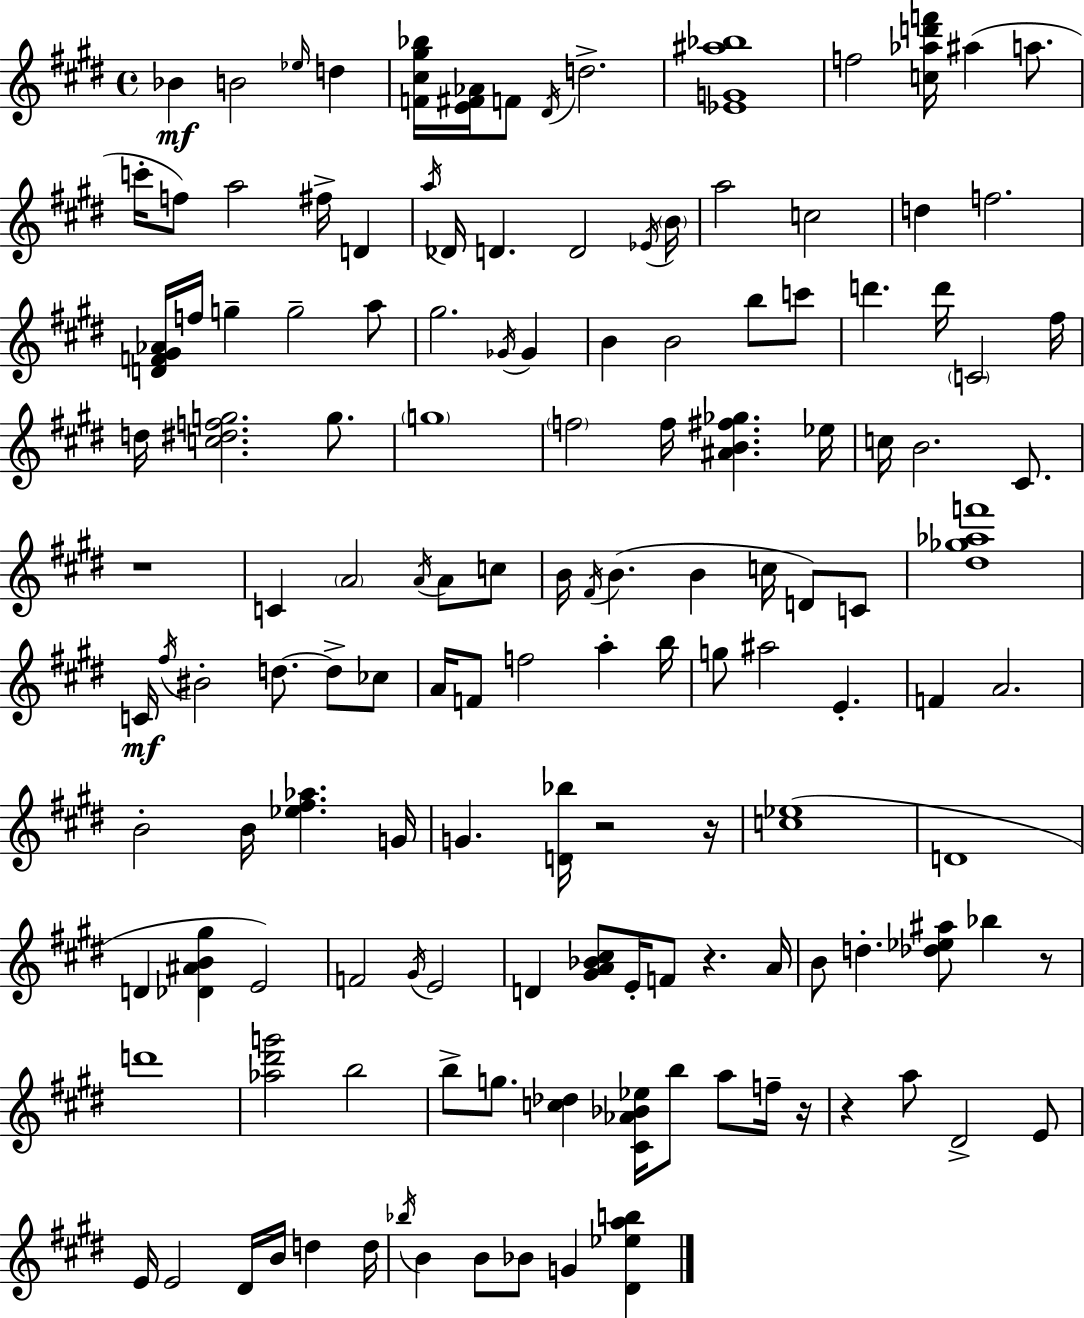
Bb4/q B4/h {Eb5/s} D5/q [F4,C#5,G#5,Bb5]/s [E4,F#4,Ab4]/s F4/e {D#4/s} D5/h. [Eb4,G4,A#5,Bb5]/w F5/h [C5,Ab5,D6,F6]/s A#5/q A5/e. C6/s F5/e A5/h F#5/s D4/q {A5/s} Db4/s D4/q. D4/h {Eb4/s} B4/s A5/h C5/h D5/q F5/h. [D4,F4,G#4,Ab4]/s F5/s G5/q G5/h A5/e G#5/h. {Gb4/s} Gb4/q B4/q B4/h B5/e C6/e D6/q. D6/s C4/h F#5/s D5/s [C5,D#5,F5,G5]/h. G5/e. G5/w F5/h F5/s [A#4,B4,F#5,Gb5]/q. Eb5/s C5/s B4/h. C#4/e. R/w C4/q A4/h {A4/s} A4/e C5/e B4/s {F#4/s} B4/q. B4/q C5/s D4/e C4/e [D#5,Gb5,Ab5,F6]/w C4/s {F#5/s} B#4/h D5/e. D5/e Cb5/e A4/s F4/e F5/h A5/q B5/s G5/e A#5/h E4/q. F4/q A4/h. B4/h B4/s [Eb5,F#5,Ab5]/q. G4/s G4/q. [D4,Bb5]/s R/h R/s [C5,Eb5]/w D4/w D4/q [Db4,A#4,B4,G#5]/q E4/h F4/h {G#4/s} E4/h D4/q [G#4,A4,Bb4,C#5]/e E4/s F4/e R/q. A4/s B4/e D5/q. [Db5,Eb5,A#5]/e Bb5/q R/e D6/w [Ab5,D#6,G6]/h B5/h B5/e G5/e. [C5,Db5]/q [C#4,Ab4,Bb4,Eb5]/s B5/e A5/e F5/s R/s R/q A5/e D#4/h E4/e E4/s E4/h D#4/s B4/s D5/q D5/s {Bb5/s} B4/q B4/e Bb4/e G4/q [D#4,Eb5,A5,B5]/q